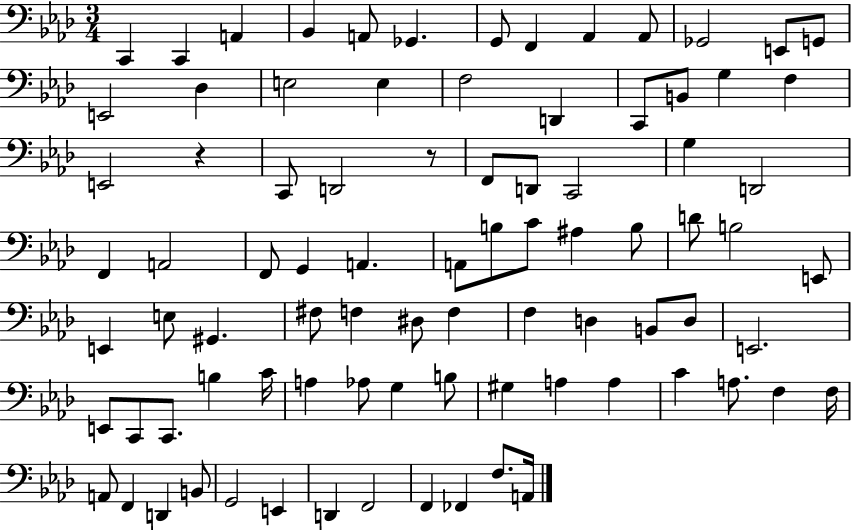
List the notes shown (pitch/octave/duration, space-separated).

C2/q C2/q A2/q Bb2/q A2/e Gb2/q. G2/e F2/q Ab2/q Ab2/e Gb2/h E2/e G2/e E2/h Db3/q E3/h E3/q F3/h D2/q C2/e B2/e G3/q F3/q E2/h R/q C2/e D2/h R/e F2/e D2/e C2/h G3/q D2/h F2/q A2/h F2/e G2/q A2/q. A2/e B3/e C4/e A#3/q B3/e D4/e B3/h E2/e E2/q E3/e G#2/q. F#3/e F3/q D#3/e F3/q F3/q D3/q B2/e D3/e E2/h. E2/e C2/e C2/e. B3/q C4/s A3/q Ab3/e G3/q B3/e G#3/q A3/q A3/q C4/q A3/e. F3/q F3/s A2/e F2/q D2/q B2/e G2/h E2/q D2/q F2/h F2/q Fb2/q F3/e. A2/s